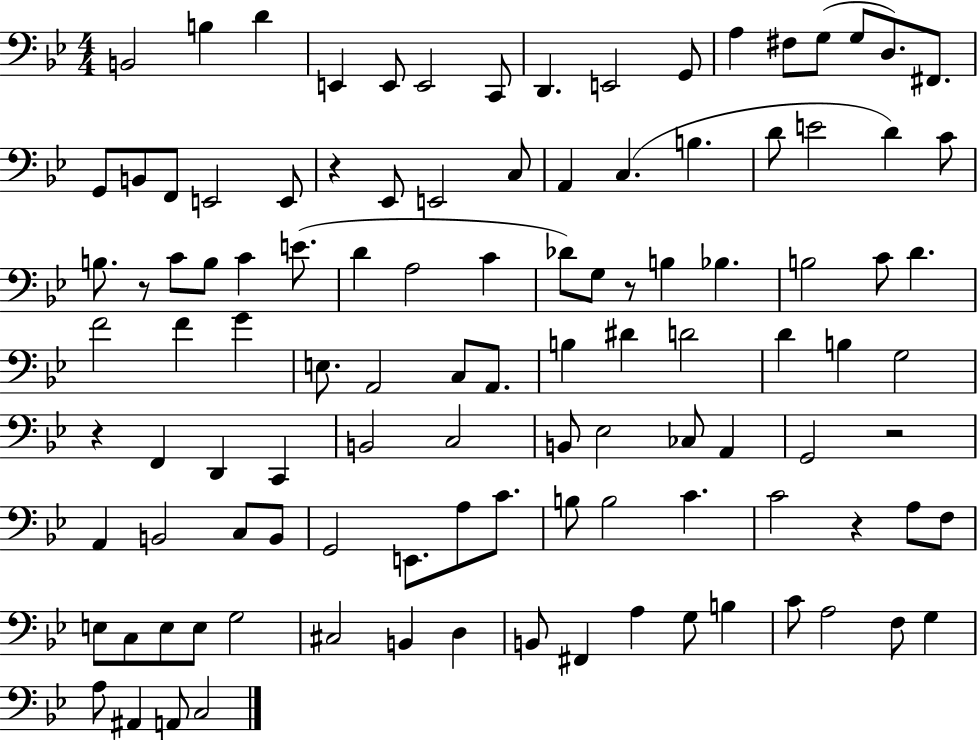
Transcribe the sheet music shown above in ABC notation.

X:1
T:
M:4/4
L:1/8
K:Bb clef=bass
=B,,4 =B,2 D2 | =E,,2 =E,, =E,,4 C,, | D,,3 =E,,4 G,, | A,2 ^F, (G, G, D,3/2) ^F,,3/2 |
G,, =B,, F,, =E,,4 =E,, | z2 E,, =E,,4 C, | A,,2 (C,3 =B,3 | D =E4 D2) C |
=B,3/2 z C =B, C2 (=E3/2 | D2 A,4 C2 | _D) G, z =B,2 _B,3 | =B,4 C D3 |
F4 F2 G2 | =E,3/2 A,,4 C, A,,3/2 | =B,2 ^D2 =D4 | D2 =B,2 G,4 |
z2 F,,2 D,,2 C,,2 | =B,,4 C,4 | =B,, E,4 _C, A,,2 | G,,4 z4 |
A,,2 =B,,4 C, =B,, | G,,4 =E,,3/2 A, C3/2 | =B, =B,4 C3 | C4 z2 A, F, |
=E, C, =E, =E, G,4 | ^C,4 =B,,2 D,2 | =B,, ^F,,2 A,2 G, =B,2 | C A,4 F, G,2 |
A, ^A,,2 =A,, C,4 |]